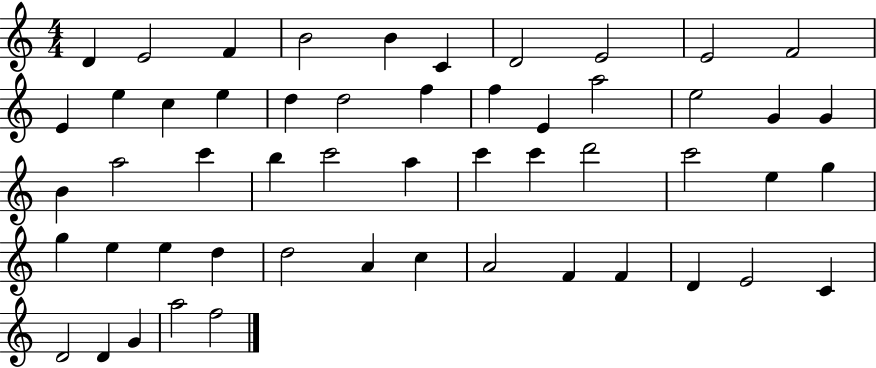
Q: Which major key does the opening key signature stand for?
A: C major